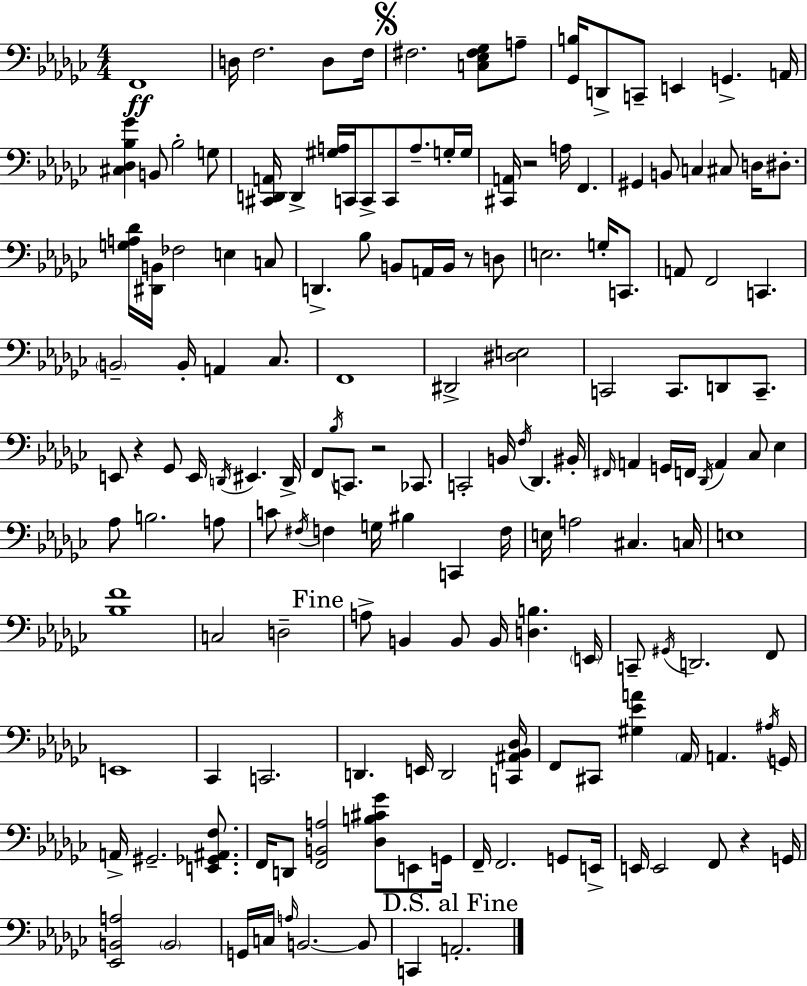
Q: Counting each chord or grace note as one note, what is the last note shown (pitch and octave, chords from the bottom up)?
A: A2